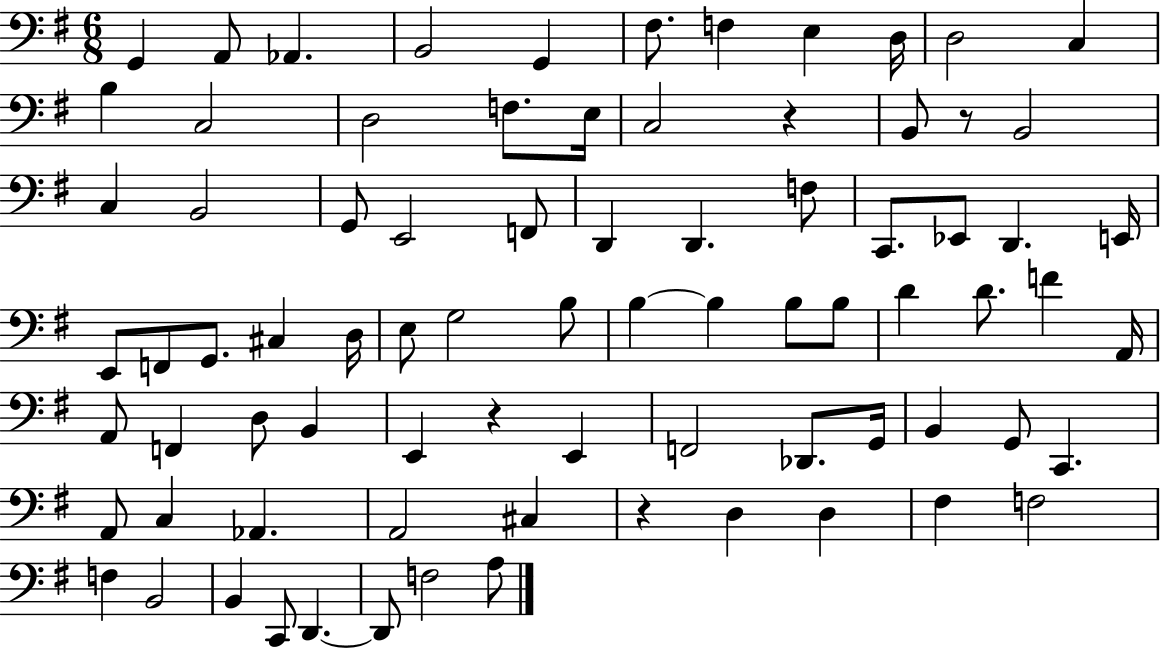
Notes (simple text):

G2/q A2/e Ab2/q. B2/h G2/q F#3/e. F3/q E3/q D3/s D3/h C3/q B3/q C3/h D3/h F3/e. E3/s C3/h R/q B2/e R/e B2/h C3/q B2/h G2/e E2/h F2/e D2/q D2/q. F3/e C2/e. Eb2/e D2/q. E2/s E2/e F2/e G2/e. C#3/q D3/s E3/e G3/h B3/e B3/q B3/q B3/e B3/e D4/q D4/e. F4/q A2/s A2/e F2/q D3/e B2/q E2/q R/q E2/q F2/h Db2/e. G2/s B2/q G2/e C2/q. A2/e C3/q Ab2/q. A2/h C#3/q R/q D3/q D3/q F#3/q F3/h F3/q B2/h B2/q C2/e D2/q. D2/e F3/h A3/e